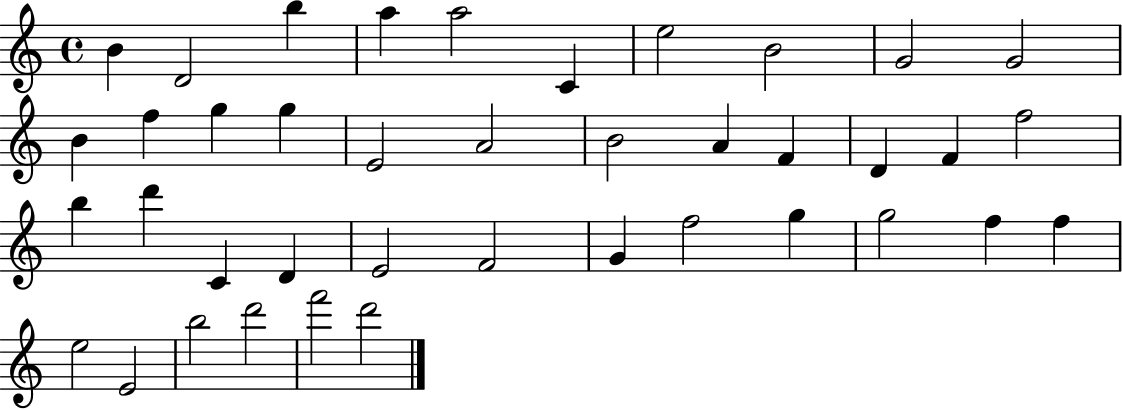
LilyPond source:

{
  \clef treble
  \time 4/4
  \defaultTimeSignature
  \key c \major
  b'4 d'2 b''4 | a''4 a''2 c'4 | e''2 b'2 | g'2 g'2 | \break b'4 f''4 g''4 g''4 | e'2 a'2 | b'2 a'4 f'4 | d'4 f'4 f''2 | \break b''4 d'''4 c'4 d'4 | e'2 f'2 | g'4 f''2 g''4 | g''2 f''4 f''4 | \break e''2 e'2 | b''2 d'''2 | f'''2 d'''2 | \bar "|."
}